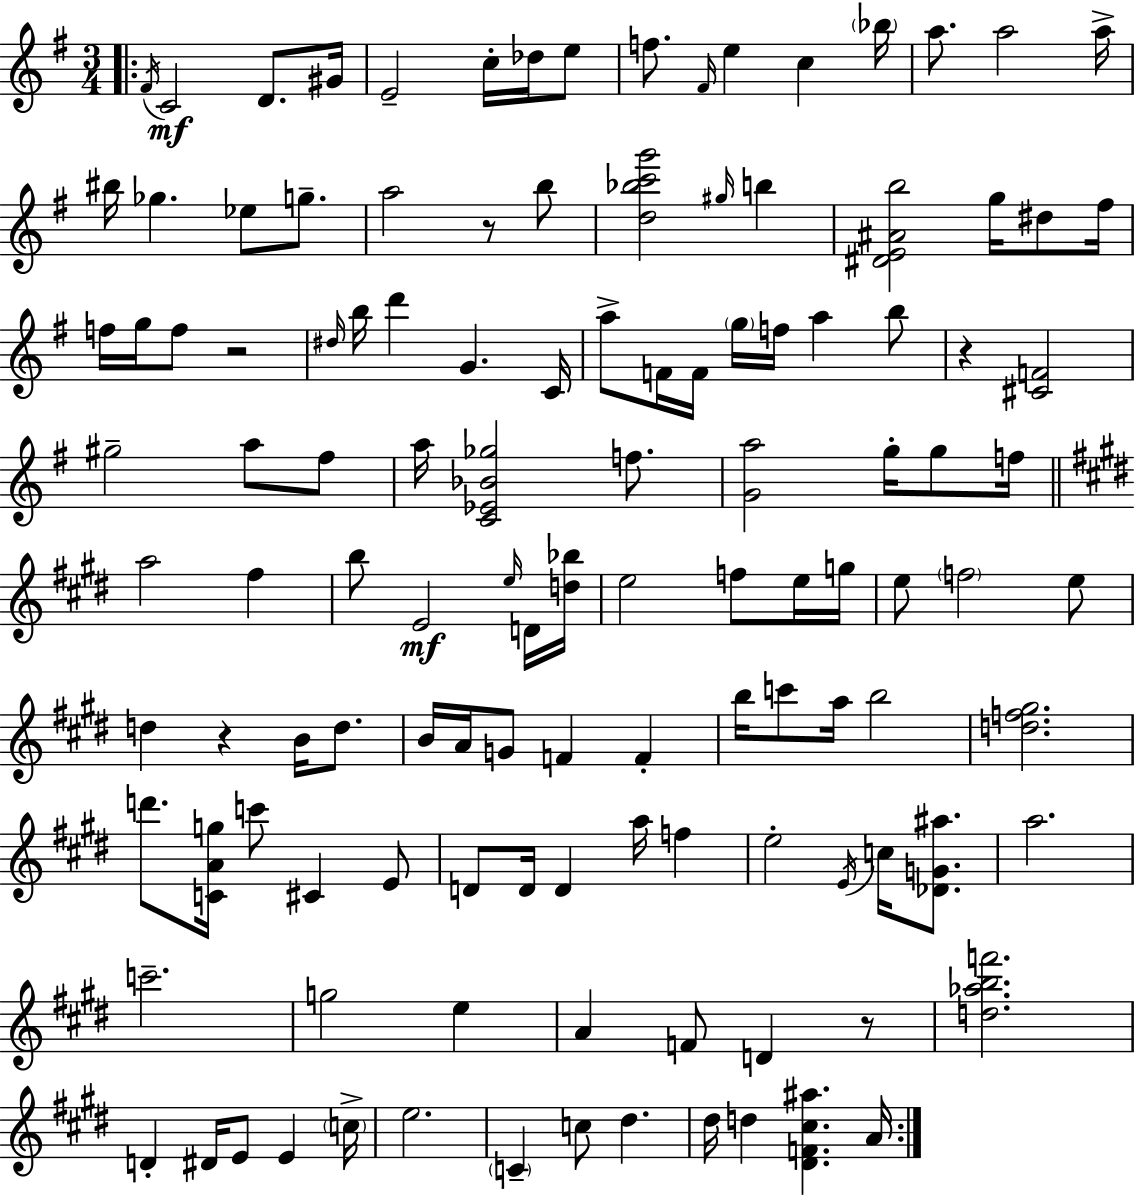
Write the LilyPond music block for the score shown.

{
  \clef treble
  \numericTimeSignature
  \time 3/4
  \key e \minor
  \repeat volta 2 { \bar ".|:" \acciaccatura { fis'16 }\mf c'2 d'8. gis'16 | e'2-- c''16-. des''16 e''8 | f''8. \grace { fis'16 } e''4 c''4 \parenthesize bes''16 | a''8. a''2 a''16-> | \break bis''16 ges''4. ees''8 g''8.-- | a''2 r8 b''8 | <d'' bes'' c''' g'''>2 \grace { gis''16 } b''4 | <dis' e' ais' b''>2 g''16 dis''8 fis''16 | \break f''16 g''16 f''8 r2 | \grace { dis''16 } b''16 d'''4 g'4. c'16 | a''8-> f'16 f'16 \parenthesize g''16 f''16 a''4 b''8 | r4 <cis' f'>2 | \break gis''2-- a''8 fis''8 | a''16 <c' ees' bes' ges''>2 f''8. | <g' a''>2 g''16-. g''8 f''16 | \bar "||" \break \key e \major a''2 fis''4 | b''8 e'2\mf \grace { e''16 } d'16 <d'' bes''>16 | e''2 f''8 e''16 g''16 | e''8 \parenthesize f''2 e''8 | \break d''4 r4 b'16 d''8. | b'16 a'16 g'8 f'4 f'4-. | b''16 c'''8 a''16 b''2 | <d'' f'' gis''>2. | \break d'''8. <c' a' g''>16 c'''8 cis'4 e'8 | d'8 d'16 d'4 a''16 f''4 | e''2-. \acciaccatura { e'16 } c''16 <des' g' ais''>8. | a''2. | \break c'''2.-- | g''2 e''4 | a'4 f'8 d'4 r8 | <d'' aes'' b'' f'''>2. | \break d'4-. dis'16 e'8 e'4 \parenthesize c''16-> | e''2. | \parenthesize c'4-- c''8 dis''4. | dis''16 d''4 <dis' f' cis'' ais''>4. a'16 | \break }
}